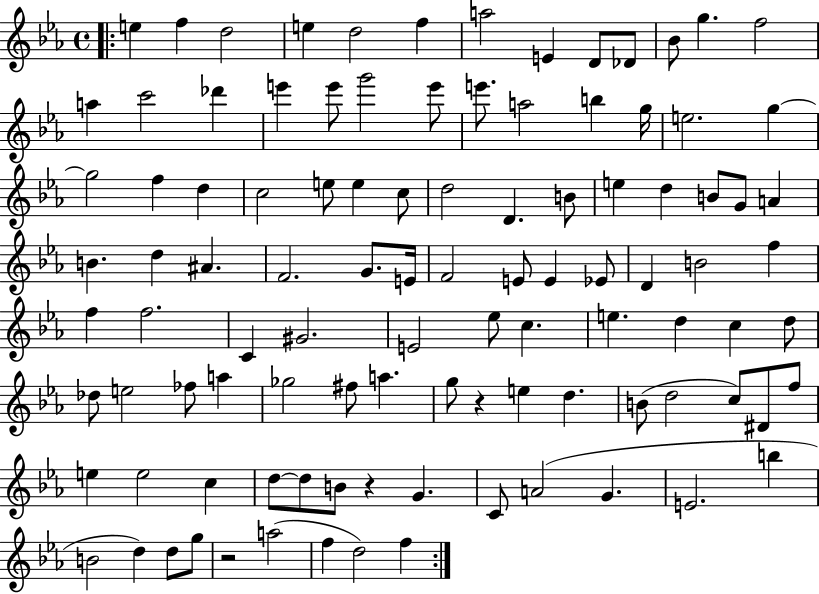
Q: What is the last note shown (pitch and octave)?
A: F5